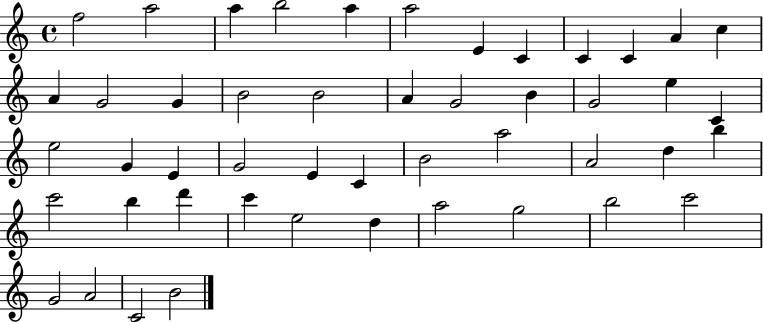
F5/h A5/h A5/q B5/h A5/q A5/h E4/q C4/q C4/q C4/q A4/q C5/q A4/q G4/h G4/q B4/h B4/h A4/q G4/h B4/q G4/h E5/q C4/q E5/h G4/q E4/q G4/h E4/q C4/q B4/h A5/h A4/h D5/q B5/q C6/h B5/q D6/q C6/q E5/h D5/q A5/h G5/h B5/h C6/h G4/h A4/h C4/h B4/h